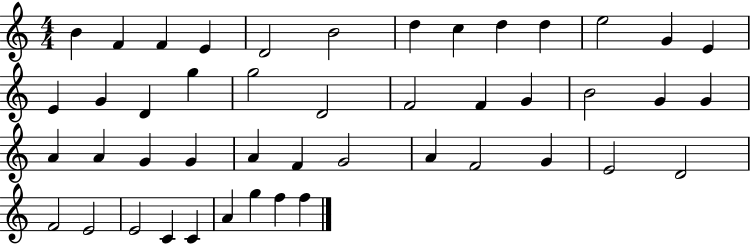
X:1
T:
M:4/4
L:1/8
K:C
B2 F2 F2 E2 | D4 B4 | d2 c2 d2 d2 | e4 G2 E2 |
E2 G2 D2 g2 | g4 D4 | F4 F2 G2 | B4 G2 G2 |
A2 A2 G2 G2 | A2 F2 G4 | A2 F4 G2 | E4 D4 |
F4 E4 | E4 C2 C2 | A2 g2 f2 f2 |]